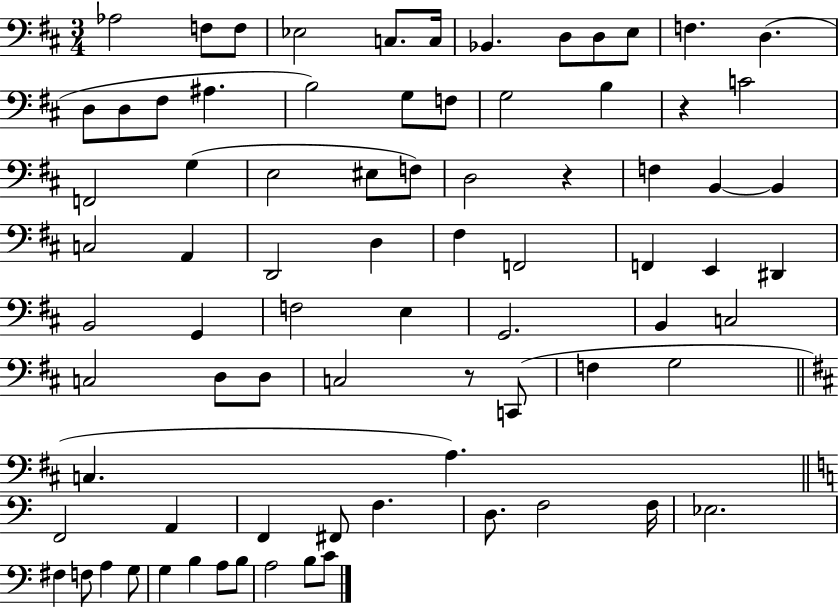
{
  \clef bass
  \numericTimeSignature
  \time 3/4
  \key d \major
  aes2 f8 f8 | ees2 c8. c16 | bes,4. d8 d8 e8 | f4. d4.( | \break d8 d8 fis8 ais4. | b2) g8 f8 | g2 b4 | r4 c'2 | \break f,2 g4( | e2 eis8 f8) | d2 r4 | f4 b,4~ b,4 | \break c2 a,4 | d,2 d4 | fis4 f,2 | f,4 e,4 dis,4 | \break b,2 g,4 | f2 e4 | g,2. | b,4 c2 | \break c2 d8 d8 | c2 r8 c,8( | f4 g2 | \bar "||" \break \key d \major c4. a4.) | \bar "||" \break \key c \major f,2 a,4 | f,4 fis,8 f4. | d8. f2 f16 | ees2. | \break fis4 f8 a4 g8 | g4 b4 a8 b8 | a2 b8 c'8 | \bar "|."
}